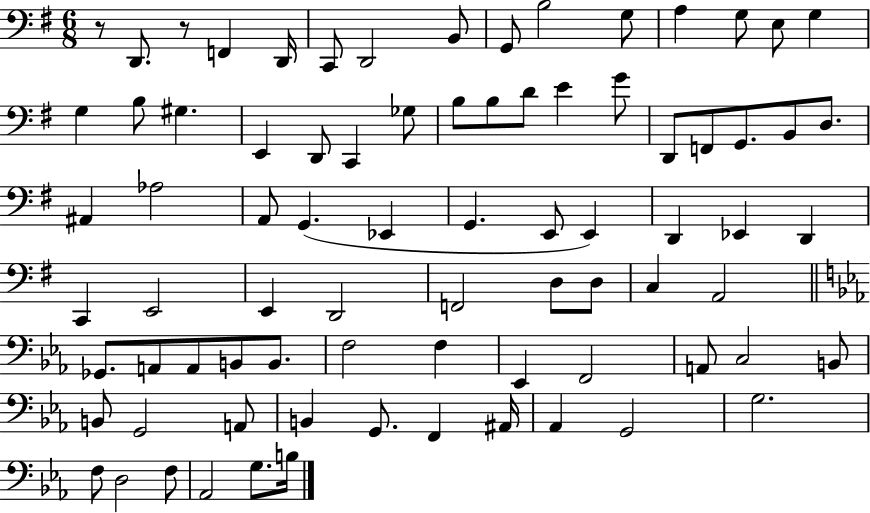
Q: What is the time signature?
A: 6/8